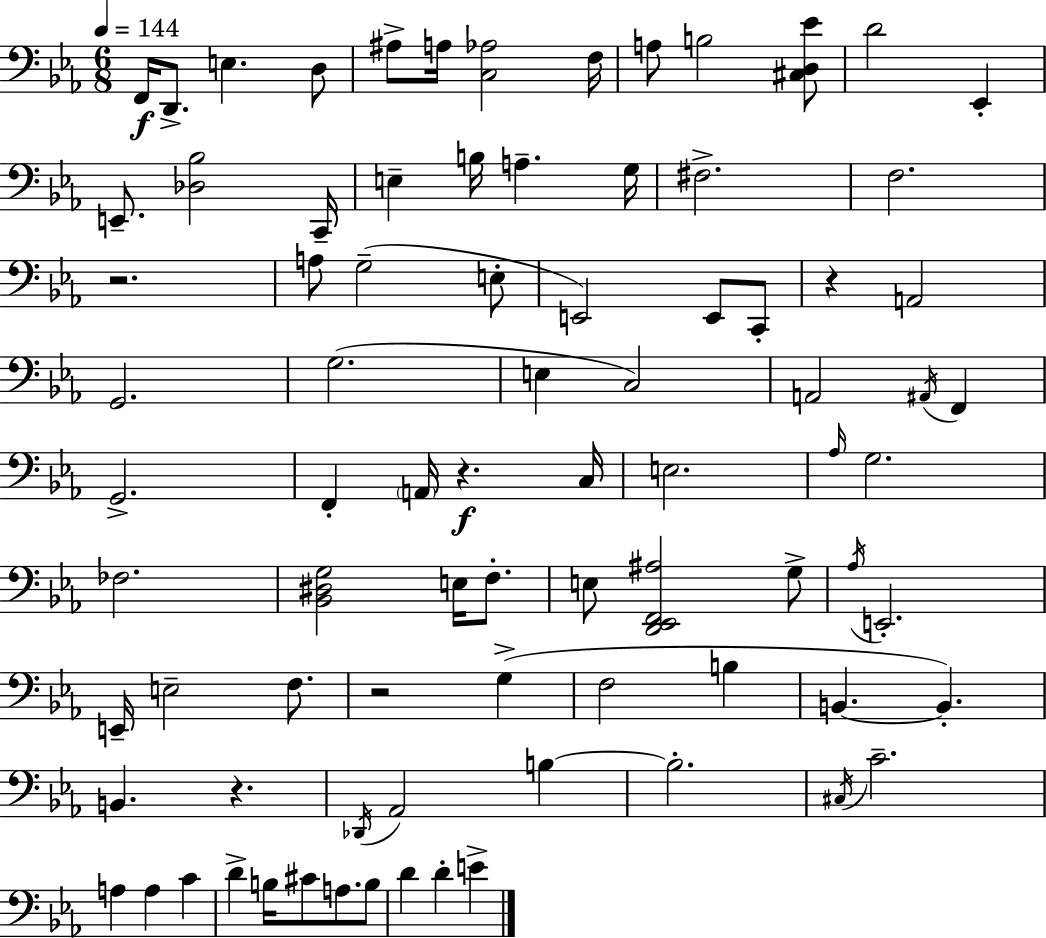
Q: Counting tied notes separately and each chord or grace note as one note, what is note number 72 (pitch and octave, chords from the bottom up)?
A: B3